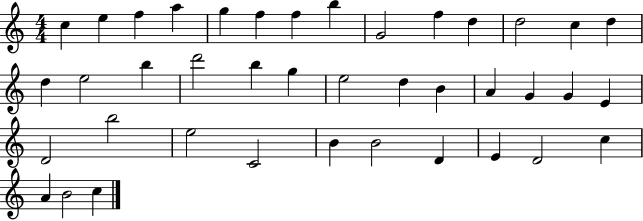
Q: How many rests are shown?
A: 0